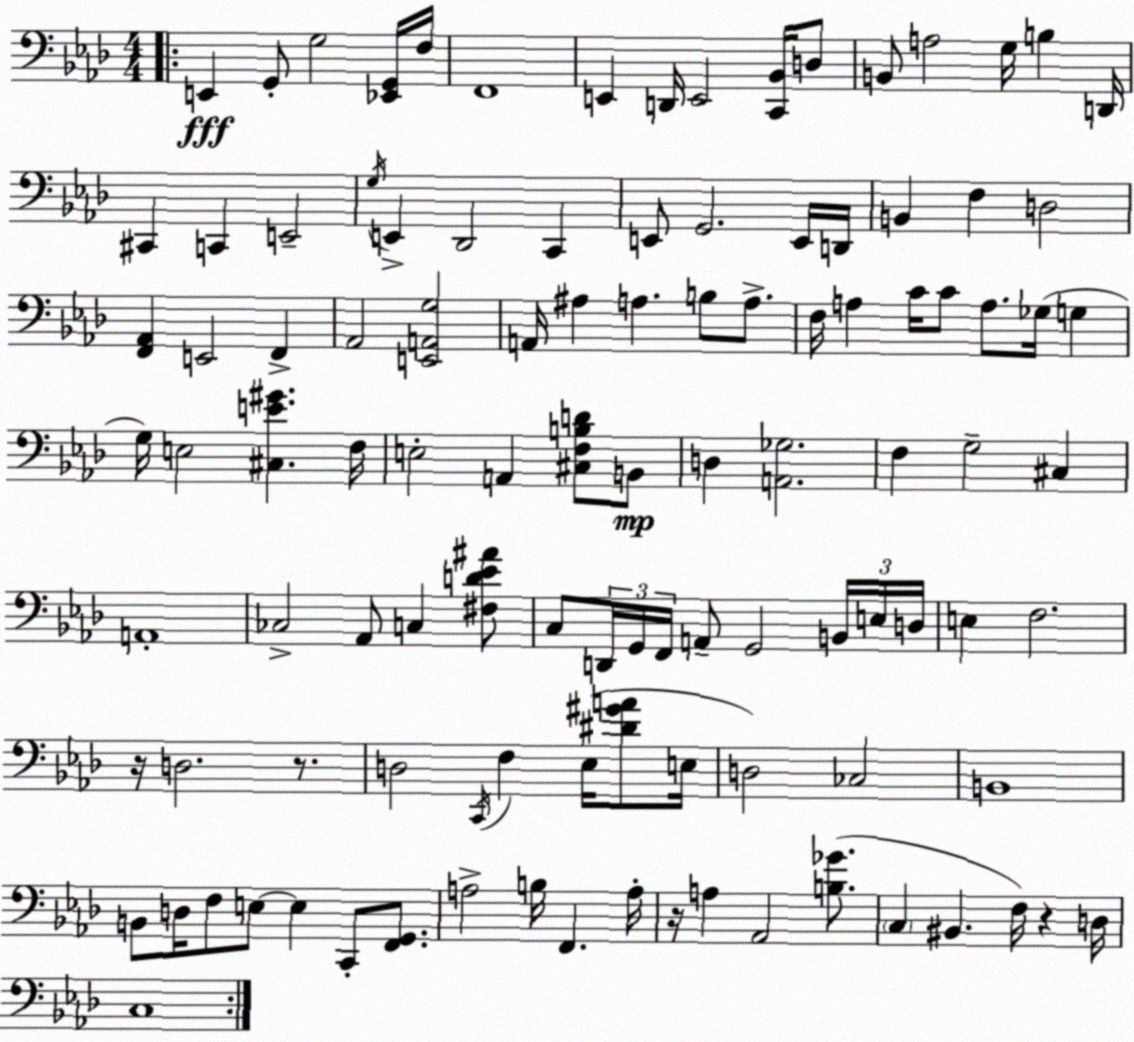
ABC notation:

X:1
T:
M:4/4
L:1/8
K:Ab clef=bass
|: !fff!=E,,2 .G,, G,4 [_E,,G,,]/2 F,/2 | F,,8 | =E,,2 =D,,/2 =E,,4 [C,,B,,]/2 =D, | =B,, =A,4 G,/2 =B,2 =D,,/2 |
^C,,2 =C,,2 !tenuto!=E,,4 | {/G,/2} !accent!=E,,2 D,,4 C,,2 | =E,, G,,6 =E,,/2 =D,,/2 | =B,,2 F,2 =D,4 |
[F,,A,,]2 =E,,4 !accent!F,,2 | A,,4 [=E,,=A,,G,]4 | =A,,/2 ^A,2 =A,3 =B, !accent!=A,3/2 | F,/2 =A,2 C/2 C =A,3/2 (_G,/2 =G,2 |
G,/2) =E,4 [^C,=E^G]3 F,/2 | .=E,4 =A,,2 [^C,F,=B,=D] !mp!=B,, | =D,2 [=A,,_G,]6 | F,2 !tenuto!G,4 ^C,2 |
.=A,,8 | !accent!_C,4 A,, =C,2 [^F,=DE^A] | C, (3=D,,/2 G,,/2 F,,/2 !tenuto!=A,, G,,4 (3=B,,/2 =E,/2 =D,/2 | =E,2 F,6 |
z/2 =D,6 z3/2 | =D,4 {/C,,/2} F,2 (E,/2 [^D^G=A] =E,/2 | =D,4) _C,4 | =B,,8 |
=B,, =D,/2 F, =E,- =E,2 .C,, [F,,G,,]3/2 | !accent!=A,4 =B,/2 F,,3 .=A,/2 | z/2 =A,2 _A,,4 ([=B,_G]3/2 | C,2 ^B,,3 F,/2) z2 =D,/2 |
C,8 :|